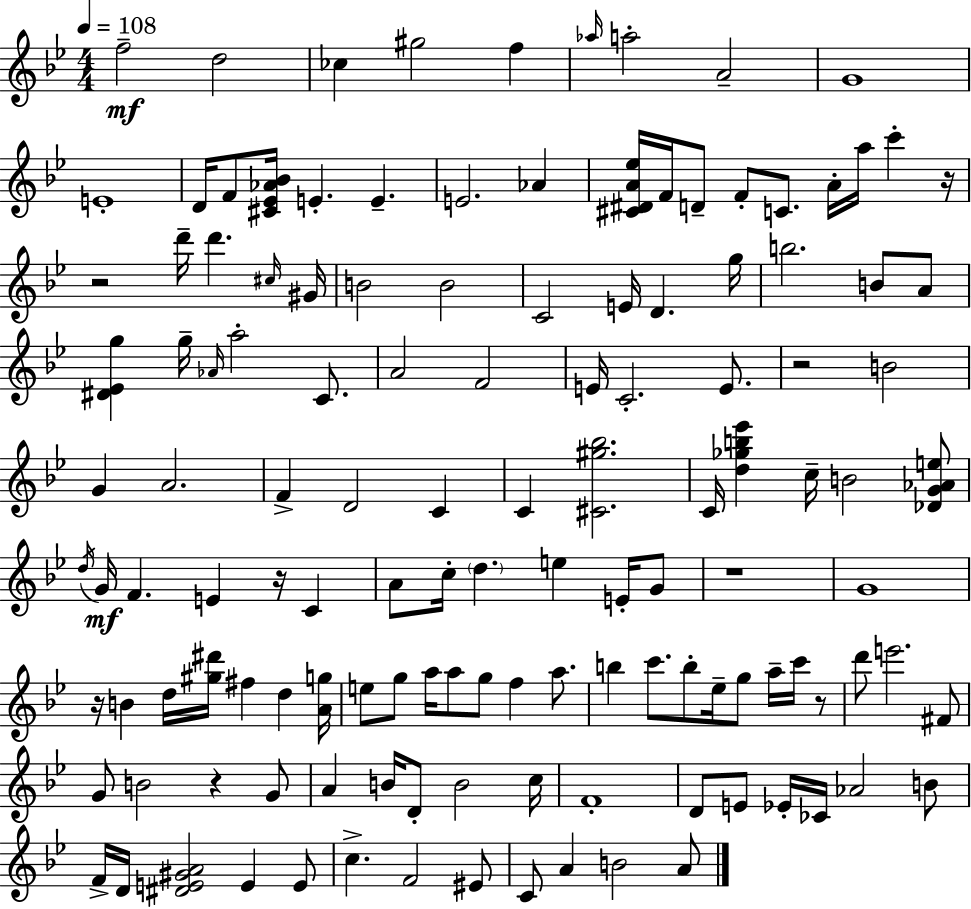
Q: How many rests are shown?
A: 8